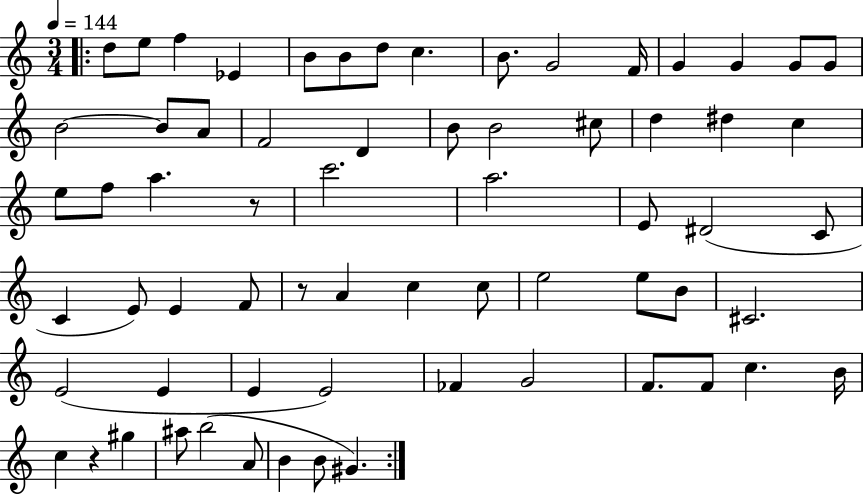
{
  \clef treble
  \numericTimeSignature
  \time 3/4
  \key c \major
  \tempo 4 = 144
  \repeat volta 2 { \bar ".|:" d''8 e''8 f''4 ees'4 | b'8 b'8 d''8 c''4. | b'8. g'2 f'16 | g'4 g'4 g'8 g'8 | \break b'2~ b'8 a'8 | f'2 d'4 | b'8 b'2 cis''8 | d''4 dis''4 c''4 | \break e''8 f''8 a''4. r8 | c'''2. | a''2. | e'8 dis'2( c'8 | \break c'4 e'8) e'4 f'8 | r8 a'4 c''4 c''8 | e''2 e''8 b'8 | cis'2. | \break e'2( e'4 | e'4 e'2) | fes'4 g'2 | f'8. f'8 c''4. b'16 | \break c''4 r4 gis''4 | ais''8 b''2( a'8 | b'4 b'8 gis'4.) | }
}